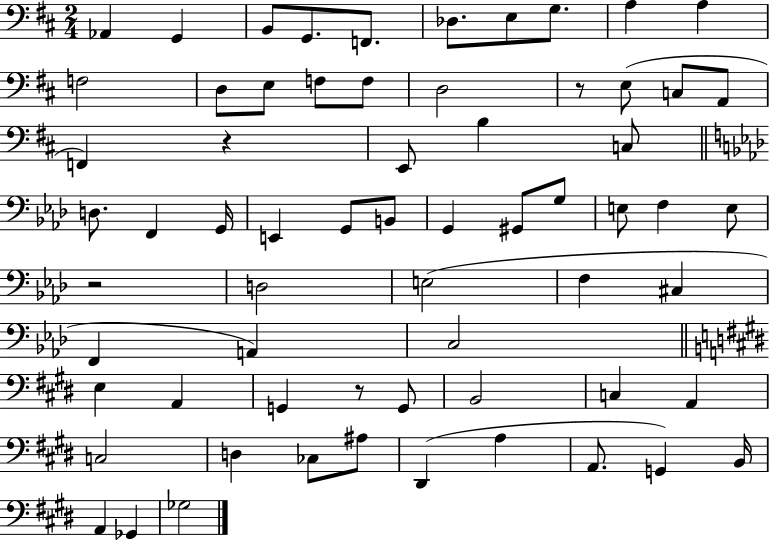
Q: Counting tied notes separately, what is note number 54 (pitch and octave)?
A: D#2